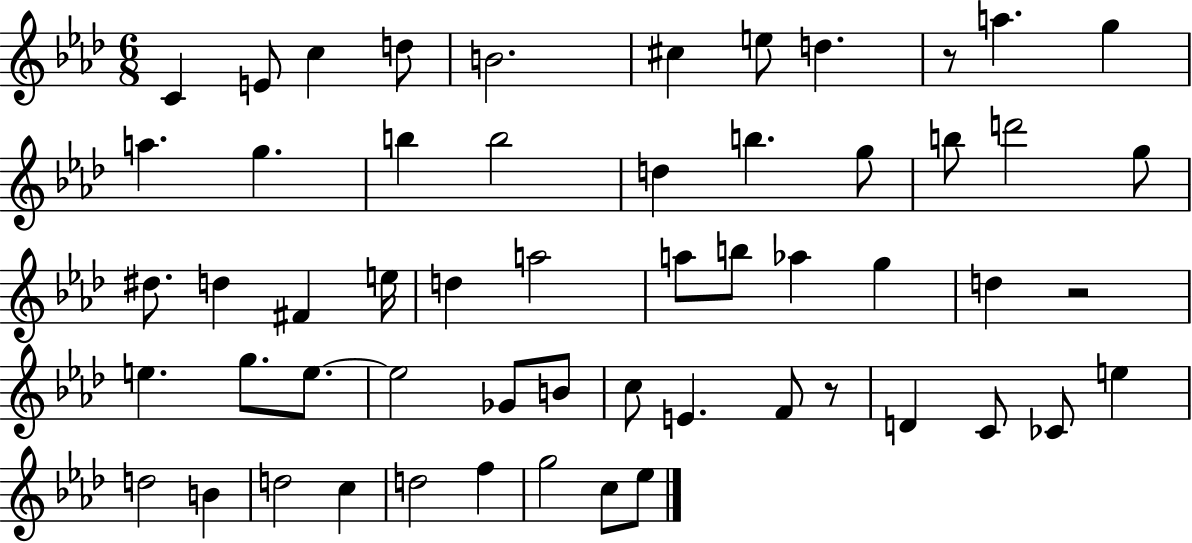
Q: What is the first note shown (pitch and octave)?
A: C4